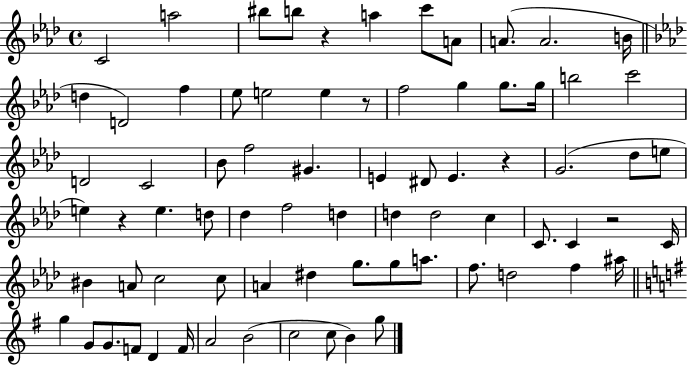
{
  \clef treble
  \time 4/4
  \defaultTimeSignature
  \key aes \major
  c'2 a''2 | bis''8 b''8 r4 a''4 c'''8 a'8 | a'8.( a'2. b'16 | \bar "||" \break \key aes \major d''4 d'2) f''4 | ees''8 e''2 e''4 r8 | f''2 g''4 g''8. g''16 | b''2 c'''2 | \break d'2 c'2 | bes'8 f''2 gis'4. | e'4 dis'8 e'4. r4 | g'2.( des''8 e''8 | \break e''4) r4 e''4. d''8 | des''4 f''2 d''4 | d''4 d''2 c''4 | c'8. c'4 r2 c'16 | \break bis'4 a'8 c''2 c''8 | a'4 dis''4 g''8. g''8 a''8. | f''8. d''2 f''4 ais''16 | \bar "||" \break \key e \minor g''4 g'8 g'8. f'8 d'4 f'16 | a'2 b'2( | c''2 c''8 b'4) g''8 | \bar "|."
}